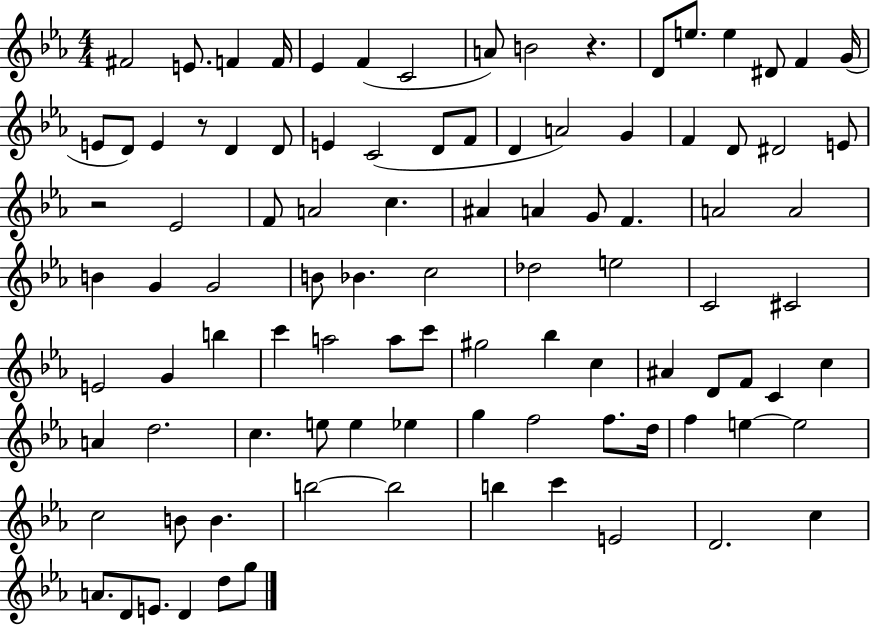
X:1
T:
M:4/4
L:1/8
K:Eb
^F4 =E3/2 =F2 =F/2 | E2 (F2 C4 | =A) =B4 z3 | D =e3/2 =e2 ^D F2 (G/2 |
=E D) =E2 z D2 D | =E2 (C4 D F | D2 =A4) G2 | F2 D ^D4 =E |
z4 E4 | F =A4 c3 | ^A2 =A2 G F3 | =A4 =A4 |
=B2 G2 G4 | =B _B3 c4 | _d4 =e4 | C4 ^C4 |
=E4 G2 =b2 | c'2 =a4 =a c' | ^g4 b2 c2 | ^A2 D F C2 c2 |
=A2 d6 | c3 =e =e2 _e2 | g2 f4 f3/2 d/2 | f2 =e2- =e4 |
c4 =B =B3 | =b4- =b4 | =b2 c'2 =E4 | D6 c2 |
=A3/2 D =E3/2 D2 d g |]